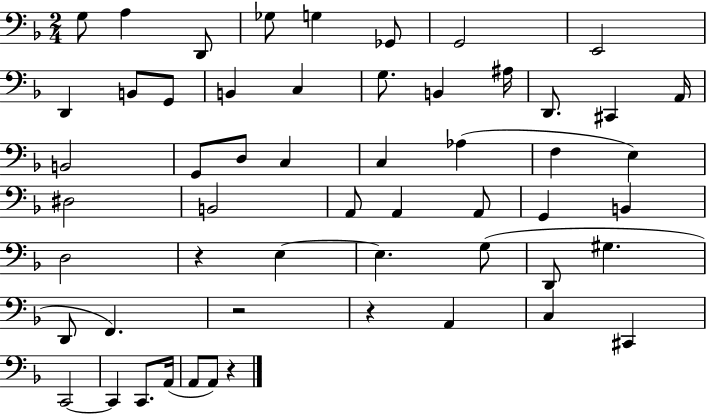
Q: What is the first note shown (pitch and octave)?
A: G3